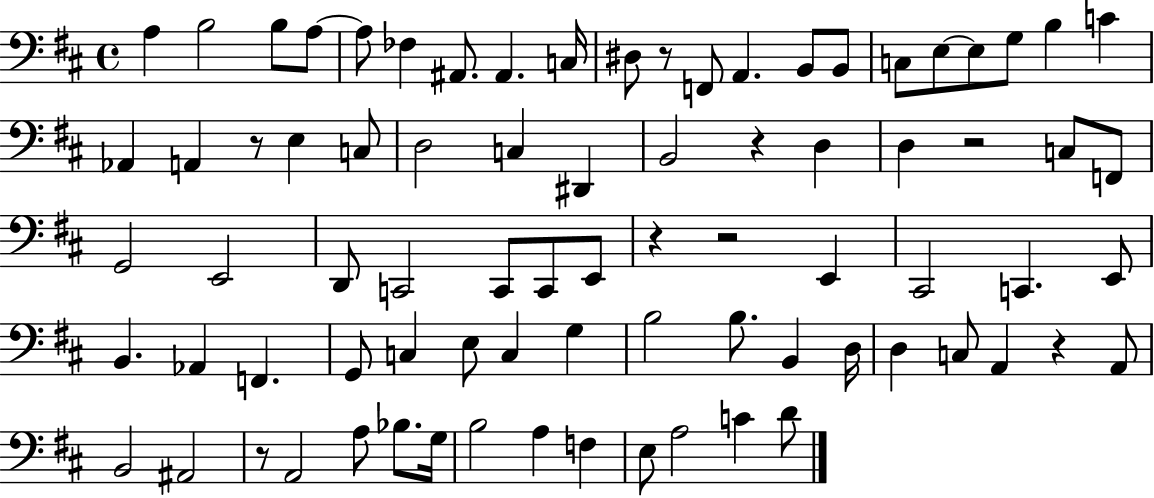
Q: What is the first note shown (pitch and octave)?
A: A3